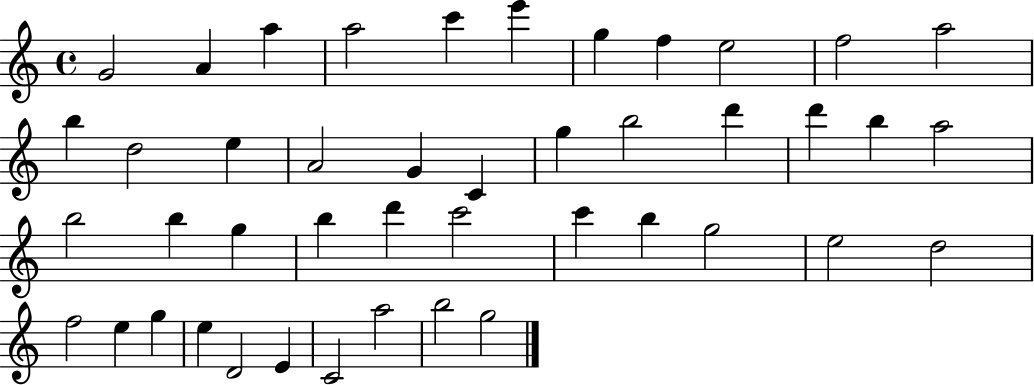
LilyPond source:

{
  \clef treble
  \time 4/4
  \defaultTimeSignature
  \key c \major
  g'2 a'4 a''4 | a''2 c'''4 e'''4 | g''4 f''4 e''2 | f''2 a''2 | \break b''4 d''2 e''4 | a'2 g'4 c'4 | g''4 b''2 d'''4 | d'''4 b''4 a''2 | \break b''2 b''4 g''4 | b''4 d'''4 c'''2 | c'''4 b''4 g''2 | e''2 d''2 | \break f''2 e''4 g''4 | e''4 d'2 e'4 | c'2 a''2 | b''2 g''2 | \break \bar "|."
}